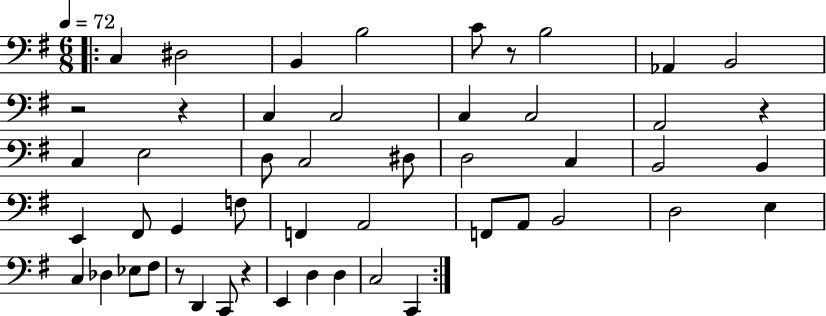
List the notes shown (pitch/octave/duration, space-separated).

C3/q D#3/h B2/q B3/h C4/e R/e B3/h Ab2/q B2/h R/h R/q C3/q C3/h C3/q C3/h A2/h R/q C3/q E3/h D3/e C3/h D#3/e D3/h C3/q B2/h B2/q E2/q F#2/e G2/q F3/e F2/q A2/h F2/e A2/e B2/h D3/h E3/q C3/q Db3/q Eb3/e F#3/e R/e D2/q C2/e R/q E2/q D3/q D3/q C3/h C2/q